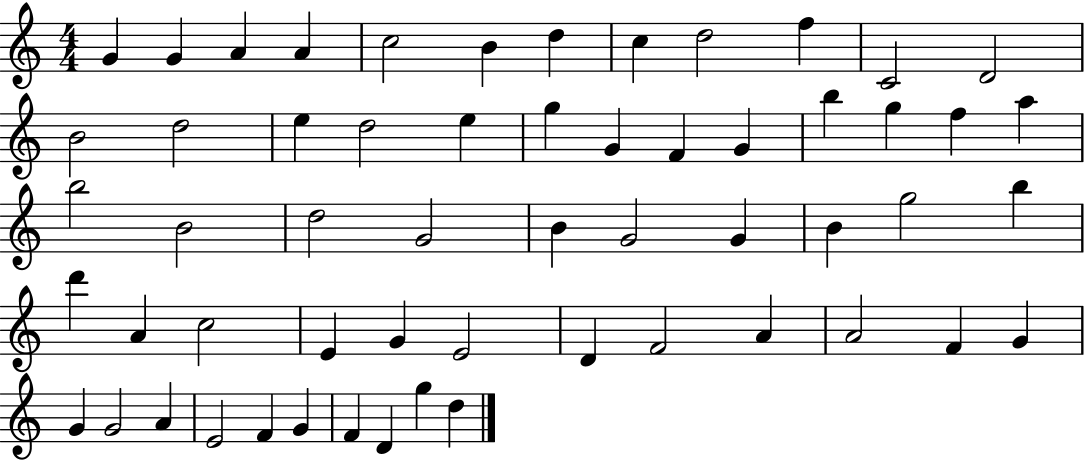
{
  \clef treble
  \numericTimeSignature
  \time 4/4
  \key c \major
  g'4 g'4 a'4 a'4 | c''2 b'4 d''4 | c''4 d''2 f''4 | c'2 d'2 | \break b'2 d''2 | e''4 d''2 e''4 | g''4 g'4 f'4 g'4 | b''4 g''4 f''4 a''4 | \break b''2 b'2 | d''2 g'2 | b'4 g'2 g'4 | b'4 g''2 b''4 | \break d'''4 a'4 c''2 | e'4 g'4 e'2 | d'4 f'2 a'4 | a'2 f'4 g'4 | \break g'4 g'2 a'4 | e'2 f'4 g'4 | f'4 d'4 g''4 d''4 | \bar "|."
}